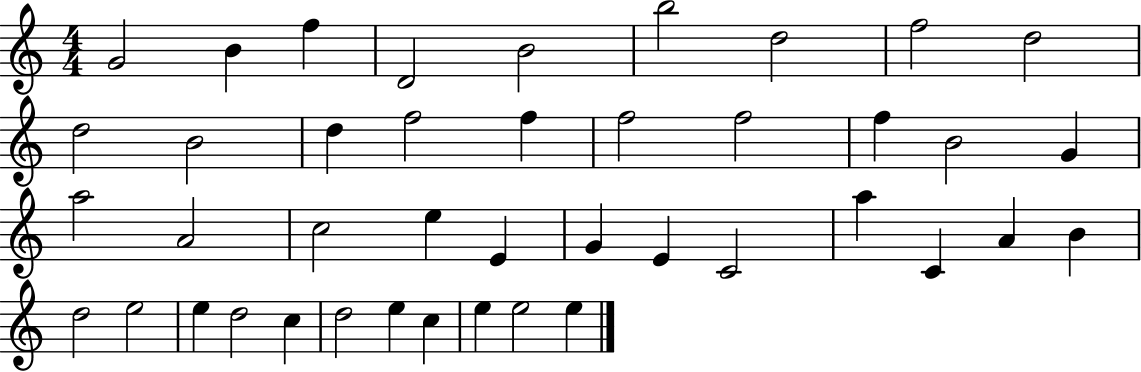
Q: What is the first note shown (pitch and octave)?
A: G4